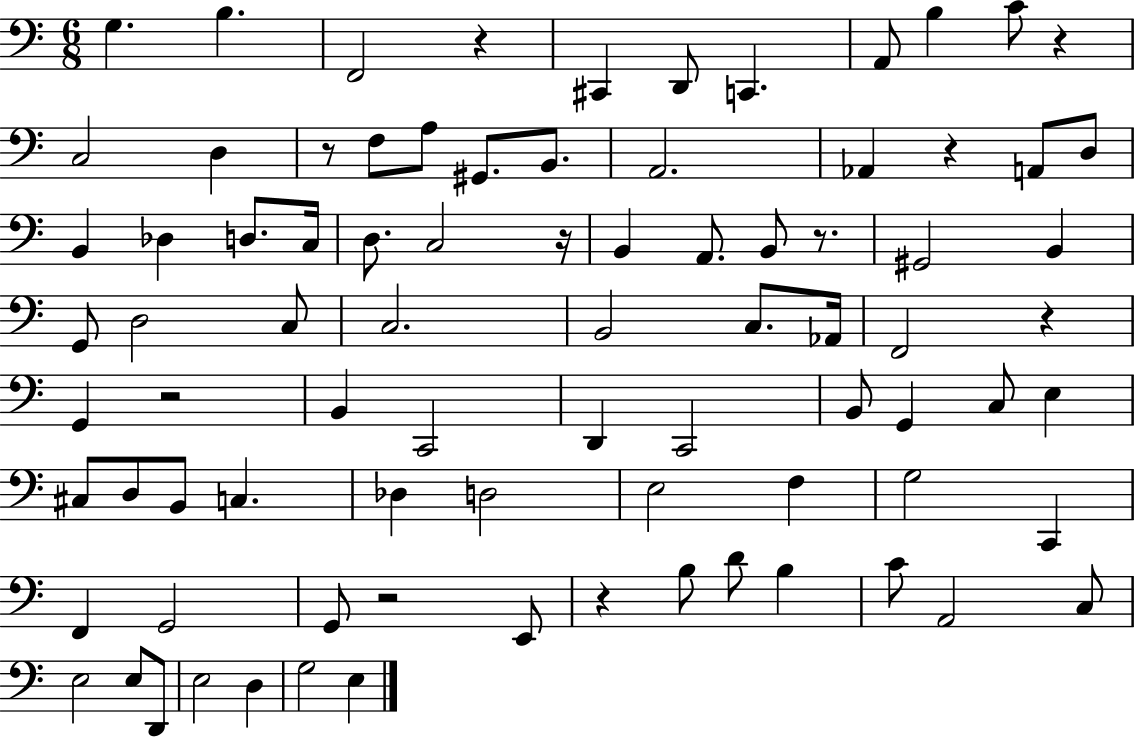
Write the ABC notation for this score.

X:1
T:
M:6/8
L:1/8
K:C clef=bass
G,3 B,3 | F,,4 z2 | ^C,,2 D,, =C,,3 | A,, B,2 C z2 |
C,4 D,2 | z F, A, ^G,,3/2 B,,3/2 | A,,6 | _A,,2 z2 =A,, D, |
B,,2 _D,2 =D,3/2 C,/2 | D,3/2 C,4 z/2 | B,,2 A,,3/2 B,, z3/2 | ^G,,4 B,,2 |
G,, D,4 C, | C,6 | B,,4 C,3/2 _A,,/2 | F,,4 z2 |
G,,2 z4 | B,,2 C,,4 | D,,2 C,,4 | B,, G,,2 C, E,2 |
^C, D, B,, =C,3 | _D,2 =D,4 | E,4 F,2 | G,4 C,,2 |
F,,2 G,,4 | G,, z4 E,, | z2 B, D B,2 | C A,,4 C, |
E,4 E, D,, | E,4 D,2 | G,4 E,2 |]